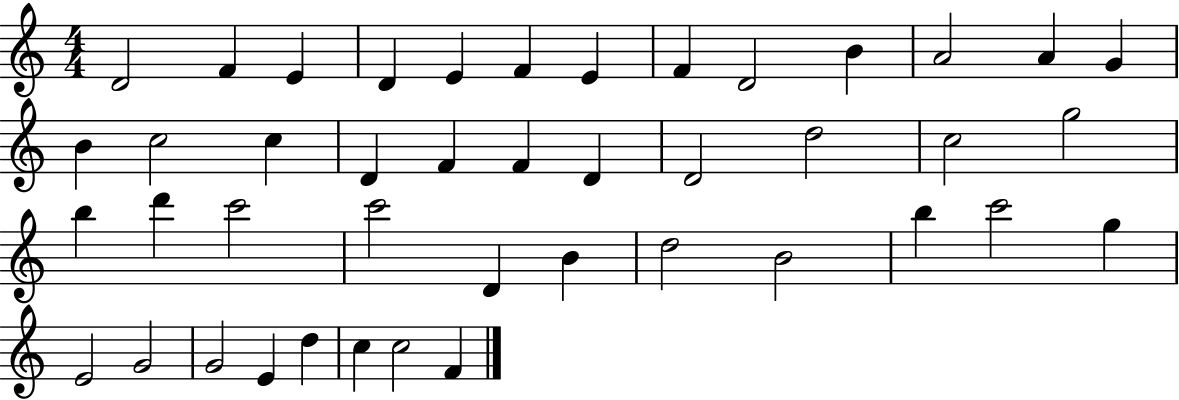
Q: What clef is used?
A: treble